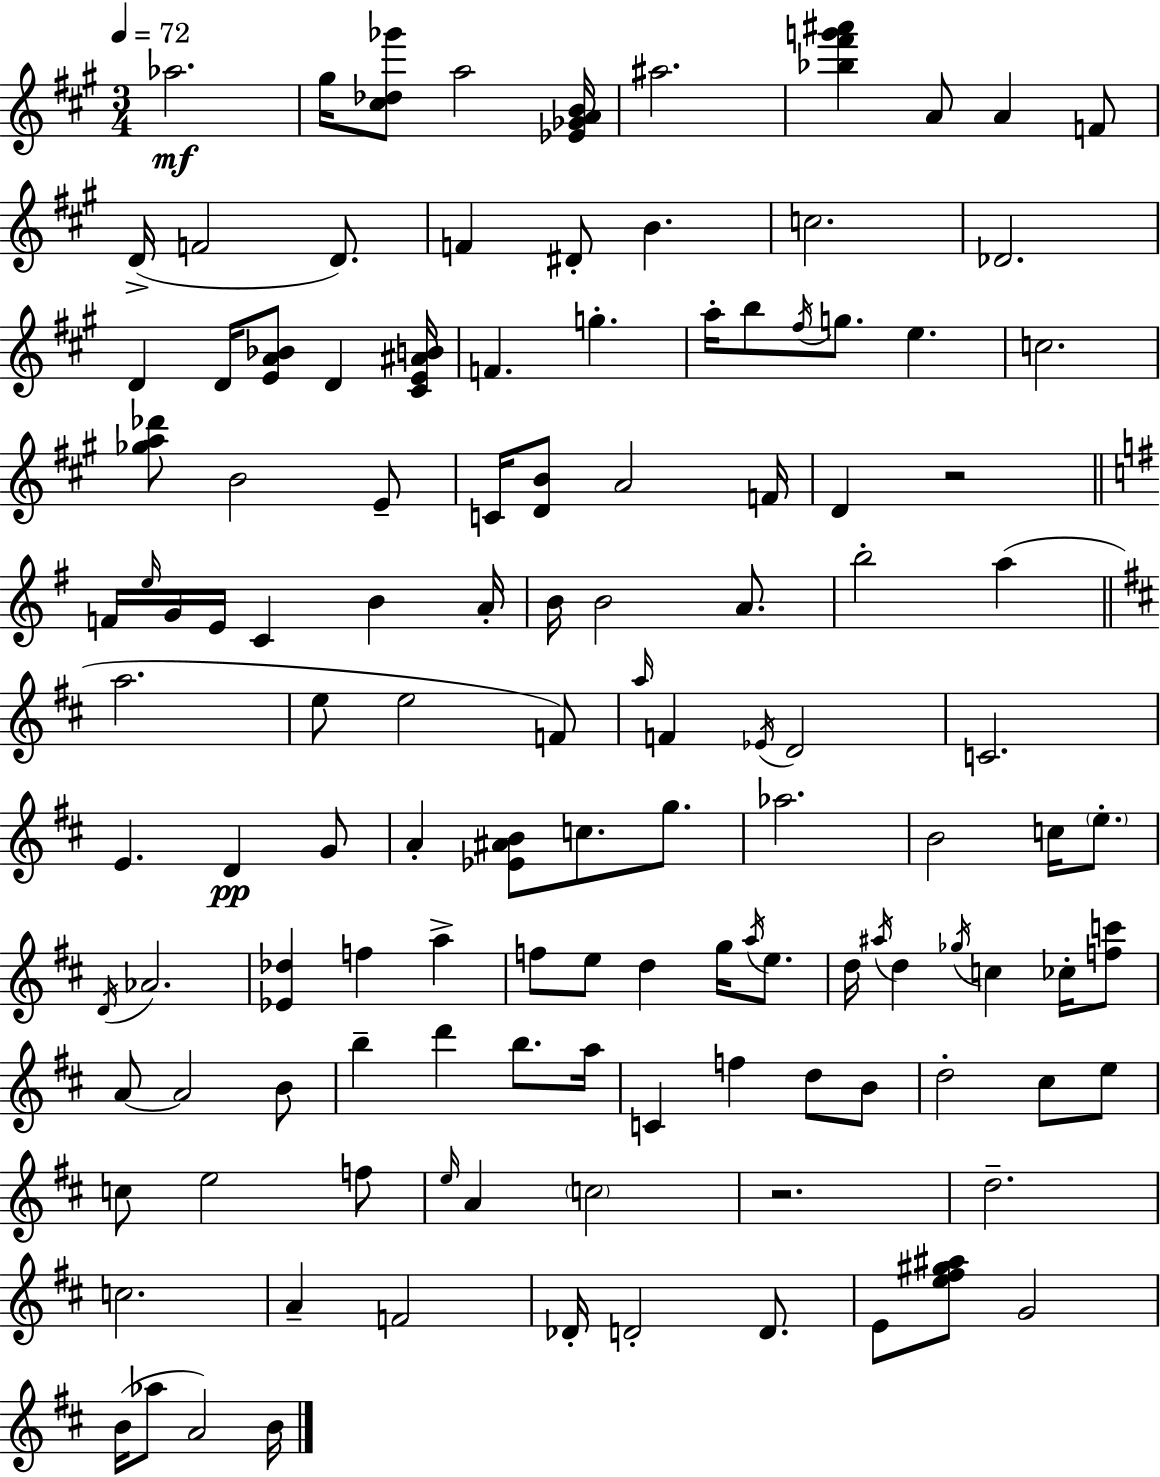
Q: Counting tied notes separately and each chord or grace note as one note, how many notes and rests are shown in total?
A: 125